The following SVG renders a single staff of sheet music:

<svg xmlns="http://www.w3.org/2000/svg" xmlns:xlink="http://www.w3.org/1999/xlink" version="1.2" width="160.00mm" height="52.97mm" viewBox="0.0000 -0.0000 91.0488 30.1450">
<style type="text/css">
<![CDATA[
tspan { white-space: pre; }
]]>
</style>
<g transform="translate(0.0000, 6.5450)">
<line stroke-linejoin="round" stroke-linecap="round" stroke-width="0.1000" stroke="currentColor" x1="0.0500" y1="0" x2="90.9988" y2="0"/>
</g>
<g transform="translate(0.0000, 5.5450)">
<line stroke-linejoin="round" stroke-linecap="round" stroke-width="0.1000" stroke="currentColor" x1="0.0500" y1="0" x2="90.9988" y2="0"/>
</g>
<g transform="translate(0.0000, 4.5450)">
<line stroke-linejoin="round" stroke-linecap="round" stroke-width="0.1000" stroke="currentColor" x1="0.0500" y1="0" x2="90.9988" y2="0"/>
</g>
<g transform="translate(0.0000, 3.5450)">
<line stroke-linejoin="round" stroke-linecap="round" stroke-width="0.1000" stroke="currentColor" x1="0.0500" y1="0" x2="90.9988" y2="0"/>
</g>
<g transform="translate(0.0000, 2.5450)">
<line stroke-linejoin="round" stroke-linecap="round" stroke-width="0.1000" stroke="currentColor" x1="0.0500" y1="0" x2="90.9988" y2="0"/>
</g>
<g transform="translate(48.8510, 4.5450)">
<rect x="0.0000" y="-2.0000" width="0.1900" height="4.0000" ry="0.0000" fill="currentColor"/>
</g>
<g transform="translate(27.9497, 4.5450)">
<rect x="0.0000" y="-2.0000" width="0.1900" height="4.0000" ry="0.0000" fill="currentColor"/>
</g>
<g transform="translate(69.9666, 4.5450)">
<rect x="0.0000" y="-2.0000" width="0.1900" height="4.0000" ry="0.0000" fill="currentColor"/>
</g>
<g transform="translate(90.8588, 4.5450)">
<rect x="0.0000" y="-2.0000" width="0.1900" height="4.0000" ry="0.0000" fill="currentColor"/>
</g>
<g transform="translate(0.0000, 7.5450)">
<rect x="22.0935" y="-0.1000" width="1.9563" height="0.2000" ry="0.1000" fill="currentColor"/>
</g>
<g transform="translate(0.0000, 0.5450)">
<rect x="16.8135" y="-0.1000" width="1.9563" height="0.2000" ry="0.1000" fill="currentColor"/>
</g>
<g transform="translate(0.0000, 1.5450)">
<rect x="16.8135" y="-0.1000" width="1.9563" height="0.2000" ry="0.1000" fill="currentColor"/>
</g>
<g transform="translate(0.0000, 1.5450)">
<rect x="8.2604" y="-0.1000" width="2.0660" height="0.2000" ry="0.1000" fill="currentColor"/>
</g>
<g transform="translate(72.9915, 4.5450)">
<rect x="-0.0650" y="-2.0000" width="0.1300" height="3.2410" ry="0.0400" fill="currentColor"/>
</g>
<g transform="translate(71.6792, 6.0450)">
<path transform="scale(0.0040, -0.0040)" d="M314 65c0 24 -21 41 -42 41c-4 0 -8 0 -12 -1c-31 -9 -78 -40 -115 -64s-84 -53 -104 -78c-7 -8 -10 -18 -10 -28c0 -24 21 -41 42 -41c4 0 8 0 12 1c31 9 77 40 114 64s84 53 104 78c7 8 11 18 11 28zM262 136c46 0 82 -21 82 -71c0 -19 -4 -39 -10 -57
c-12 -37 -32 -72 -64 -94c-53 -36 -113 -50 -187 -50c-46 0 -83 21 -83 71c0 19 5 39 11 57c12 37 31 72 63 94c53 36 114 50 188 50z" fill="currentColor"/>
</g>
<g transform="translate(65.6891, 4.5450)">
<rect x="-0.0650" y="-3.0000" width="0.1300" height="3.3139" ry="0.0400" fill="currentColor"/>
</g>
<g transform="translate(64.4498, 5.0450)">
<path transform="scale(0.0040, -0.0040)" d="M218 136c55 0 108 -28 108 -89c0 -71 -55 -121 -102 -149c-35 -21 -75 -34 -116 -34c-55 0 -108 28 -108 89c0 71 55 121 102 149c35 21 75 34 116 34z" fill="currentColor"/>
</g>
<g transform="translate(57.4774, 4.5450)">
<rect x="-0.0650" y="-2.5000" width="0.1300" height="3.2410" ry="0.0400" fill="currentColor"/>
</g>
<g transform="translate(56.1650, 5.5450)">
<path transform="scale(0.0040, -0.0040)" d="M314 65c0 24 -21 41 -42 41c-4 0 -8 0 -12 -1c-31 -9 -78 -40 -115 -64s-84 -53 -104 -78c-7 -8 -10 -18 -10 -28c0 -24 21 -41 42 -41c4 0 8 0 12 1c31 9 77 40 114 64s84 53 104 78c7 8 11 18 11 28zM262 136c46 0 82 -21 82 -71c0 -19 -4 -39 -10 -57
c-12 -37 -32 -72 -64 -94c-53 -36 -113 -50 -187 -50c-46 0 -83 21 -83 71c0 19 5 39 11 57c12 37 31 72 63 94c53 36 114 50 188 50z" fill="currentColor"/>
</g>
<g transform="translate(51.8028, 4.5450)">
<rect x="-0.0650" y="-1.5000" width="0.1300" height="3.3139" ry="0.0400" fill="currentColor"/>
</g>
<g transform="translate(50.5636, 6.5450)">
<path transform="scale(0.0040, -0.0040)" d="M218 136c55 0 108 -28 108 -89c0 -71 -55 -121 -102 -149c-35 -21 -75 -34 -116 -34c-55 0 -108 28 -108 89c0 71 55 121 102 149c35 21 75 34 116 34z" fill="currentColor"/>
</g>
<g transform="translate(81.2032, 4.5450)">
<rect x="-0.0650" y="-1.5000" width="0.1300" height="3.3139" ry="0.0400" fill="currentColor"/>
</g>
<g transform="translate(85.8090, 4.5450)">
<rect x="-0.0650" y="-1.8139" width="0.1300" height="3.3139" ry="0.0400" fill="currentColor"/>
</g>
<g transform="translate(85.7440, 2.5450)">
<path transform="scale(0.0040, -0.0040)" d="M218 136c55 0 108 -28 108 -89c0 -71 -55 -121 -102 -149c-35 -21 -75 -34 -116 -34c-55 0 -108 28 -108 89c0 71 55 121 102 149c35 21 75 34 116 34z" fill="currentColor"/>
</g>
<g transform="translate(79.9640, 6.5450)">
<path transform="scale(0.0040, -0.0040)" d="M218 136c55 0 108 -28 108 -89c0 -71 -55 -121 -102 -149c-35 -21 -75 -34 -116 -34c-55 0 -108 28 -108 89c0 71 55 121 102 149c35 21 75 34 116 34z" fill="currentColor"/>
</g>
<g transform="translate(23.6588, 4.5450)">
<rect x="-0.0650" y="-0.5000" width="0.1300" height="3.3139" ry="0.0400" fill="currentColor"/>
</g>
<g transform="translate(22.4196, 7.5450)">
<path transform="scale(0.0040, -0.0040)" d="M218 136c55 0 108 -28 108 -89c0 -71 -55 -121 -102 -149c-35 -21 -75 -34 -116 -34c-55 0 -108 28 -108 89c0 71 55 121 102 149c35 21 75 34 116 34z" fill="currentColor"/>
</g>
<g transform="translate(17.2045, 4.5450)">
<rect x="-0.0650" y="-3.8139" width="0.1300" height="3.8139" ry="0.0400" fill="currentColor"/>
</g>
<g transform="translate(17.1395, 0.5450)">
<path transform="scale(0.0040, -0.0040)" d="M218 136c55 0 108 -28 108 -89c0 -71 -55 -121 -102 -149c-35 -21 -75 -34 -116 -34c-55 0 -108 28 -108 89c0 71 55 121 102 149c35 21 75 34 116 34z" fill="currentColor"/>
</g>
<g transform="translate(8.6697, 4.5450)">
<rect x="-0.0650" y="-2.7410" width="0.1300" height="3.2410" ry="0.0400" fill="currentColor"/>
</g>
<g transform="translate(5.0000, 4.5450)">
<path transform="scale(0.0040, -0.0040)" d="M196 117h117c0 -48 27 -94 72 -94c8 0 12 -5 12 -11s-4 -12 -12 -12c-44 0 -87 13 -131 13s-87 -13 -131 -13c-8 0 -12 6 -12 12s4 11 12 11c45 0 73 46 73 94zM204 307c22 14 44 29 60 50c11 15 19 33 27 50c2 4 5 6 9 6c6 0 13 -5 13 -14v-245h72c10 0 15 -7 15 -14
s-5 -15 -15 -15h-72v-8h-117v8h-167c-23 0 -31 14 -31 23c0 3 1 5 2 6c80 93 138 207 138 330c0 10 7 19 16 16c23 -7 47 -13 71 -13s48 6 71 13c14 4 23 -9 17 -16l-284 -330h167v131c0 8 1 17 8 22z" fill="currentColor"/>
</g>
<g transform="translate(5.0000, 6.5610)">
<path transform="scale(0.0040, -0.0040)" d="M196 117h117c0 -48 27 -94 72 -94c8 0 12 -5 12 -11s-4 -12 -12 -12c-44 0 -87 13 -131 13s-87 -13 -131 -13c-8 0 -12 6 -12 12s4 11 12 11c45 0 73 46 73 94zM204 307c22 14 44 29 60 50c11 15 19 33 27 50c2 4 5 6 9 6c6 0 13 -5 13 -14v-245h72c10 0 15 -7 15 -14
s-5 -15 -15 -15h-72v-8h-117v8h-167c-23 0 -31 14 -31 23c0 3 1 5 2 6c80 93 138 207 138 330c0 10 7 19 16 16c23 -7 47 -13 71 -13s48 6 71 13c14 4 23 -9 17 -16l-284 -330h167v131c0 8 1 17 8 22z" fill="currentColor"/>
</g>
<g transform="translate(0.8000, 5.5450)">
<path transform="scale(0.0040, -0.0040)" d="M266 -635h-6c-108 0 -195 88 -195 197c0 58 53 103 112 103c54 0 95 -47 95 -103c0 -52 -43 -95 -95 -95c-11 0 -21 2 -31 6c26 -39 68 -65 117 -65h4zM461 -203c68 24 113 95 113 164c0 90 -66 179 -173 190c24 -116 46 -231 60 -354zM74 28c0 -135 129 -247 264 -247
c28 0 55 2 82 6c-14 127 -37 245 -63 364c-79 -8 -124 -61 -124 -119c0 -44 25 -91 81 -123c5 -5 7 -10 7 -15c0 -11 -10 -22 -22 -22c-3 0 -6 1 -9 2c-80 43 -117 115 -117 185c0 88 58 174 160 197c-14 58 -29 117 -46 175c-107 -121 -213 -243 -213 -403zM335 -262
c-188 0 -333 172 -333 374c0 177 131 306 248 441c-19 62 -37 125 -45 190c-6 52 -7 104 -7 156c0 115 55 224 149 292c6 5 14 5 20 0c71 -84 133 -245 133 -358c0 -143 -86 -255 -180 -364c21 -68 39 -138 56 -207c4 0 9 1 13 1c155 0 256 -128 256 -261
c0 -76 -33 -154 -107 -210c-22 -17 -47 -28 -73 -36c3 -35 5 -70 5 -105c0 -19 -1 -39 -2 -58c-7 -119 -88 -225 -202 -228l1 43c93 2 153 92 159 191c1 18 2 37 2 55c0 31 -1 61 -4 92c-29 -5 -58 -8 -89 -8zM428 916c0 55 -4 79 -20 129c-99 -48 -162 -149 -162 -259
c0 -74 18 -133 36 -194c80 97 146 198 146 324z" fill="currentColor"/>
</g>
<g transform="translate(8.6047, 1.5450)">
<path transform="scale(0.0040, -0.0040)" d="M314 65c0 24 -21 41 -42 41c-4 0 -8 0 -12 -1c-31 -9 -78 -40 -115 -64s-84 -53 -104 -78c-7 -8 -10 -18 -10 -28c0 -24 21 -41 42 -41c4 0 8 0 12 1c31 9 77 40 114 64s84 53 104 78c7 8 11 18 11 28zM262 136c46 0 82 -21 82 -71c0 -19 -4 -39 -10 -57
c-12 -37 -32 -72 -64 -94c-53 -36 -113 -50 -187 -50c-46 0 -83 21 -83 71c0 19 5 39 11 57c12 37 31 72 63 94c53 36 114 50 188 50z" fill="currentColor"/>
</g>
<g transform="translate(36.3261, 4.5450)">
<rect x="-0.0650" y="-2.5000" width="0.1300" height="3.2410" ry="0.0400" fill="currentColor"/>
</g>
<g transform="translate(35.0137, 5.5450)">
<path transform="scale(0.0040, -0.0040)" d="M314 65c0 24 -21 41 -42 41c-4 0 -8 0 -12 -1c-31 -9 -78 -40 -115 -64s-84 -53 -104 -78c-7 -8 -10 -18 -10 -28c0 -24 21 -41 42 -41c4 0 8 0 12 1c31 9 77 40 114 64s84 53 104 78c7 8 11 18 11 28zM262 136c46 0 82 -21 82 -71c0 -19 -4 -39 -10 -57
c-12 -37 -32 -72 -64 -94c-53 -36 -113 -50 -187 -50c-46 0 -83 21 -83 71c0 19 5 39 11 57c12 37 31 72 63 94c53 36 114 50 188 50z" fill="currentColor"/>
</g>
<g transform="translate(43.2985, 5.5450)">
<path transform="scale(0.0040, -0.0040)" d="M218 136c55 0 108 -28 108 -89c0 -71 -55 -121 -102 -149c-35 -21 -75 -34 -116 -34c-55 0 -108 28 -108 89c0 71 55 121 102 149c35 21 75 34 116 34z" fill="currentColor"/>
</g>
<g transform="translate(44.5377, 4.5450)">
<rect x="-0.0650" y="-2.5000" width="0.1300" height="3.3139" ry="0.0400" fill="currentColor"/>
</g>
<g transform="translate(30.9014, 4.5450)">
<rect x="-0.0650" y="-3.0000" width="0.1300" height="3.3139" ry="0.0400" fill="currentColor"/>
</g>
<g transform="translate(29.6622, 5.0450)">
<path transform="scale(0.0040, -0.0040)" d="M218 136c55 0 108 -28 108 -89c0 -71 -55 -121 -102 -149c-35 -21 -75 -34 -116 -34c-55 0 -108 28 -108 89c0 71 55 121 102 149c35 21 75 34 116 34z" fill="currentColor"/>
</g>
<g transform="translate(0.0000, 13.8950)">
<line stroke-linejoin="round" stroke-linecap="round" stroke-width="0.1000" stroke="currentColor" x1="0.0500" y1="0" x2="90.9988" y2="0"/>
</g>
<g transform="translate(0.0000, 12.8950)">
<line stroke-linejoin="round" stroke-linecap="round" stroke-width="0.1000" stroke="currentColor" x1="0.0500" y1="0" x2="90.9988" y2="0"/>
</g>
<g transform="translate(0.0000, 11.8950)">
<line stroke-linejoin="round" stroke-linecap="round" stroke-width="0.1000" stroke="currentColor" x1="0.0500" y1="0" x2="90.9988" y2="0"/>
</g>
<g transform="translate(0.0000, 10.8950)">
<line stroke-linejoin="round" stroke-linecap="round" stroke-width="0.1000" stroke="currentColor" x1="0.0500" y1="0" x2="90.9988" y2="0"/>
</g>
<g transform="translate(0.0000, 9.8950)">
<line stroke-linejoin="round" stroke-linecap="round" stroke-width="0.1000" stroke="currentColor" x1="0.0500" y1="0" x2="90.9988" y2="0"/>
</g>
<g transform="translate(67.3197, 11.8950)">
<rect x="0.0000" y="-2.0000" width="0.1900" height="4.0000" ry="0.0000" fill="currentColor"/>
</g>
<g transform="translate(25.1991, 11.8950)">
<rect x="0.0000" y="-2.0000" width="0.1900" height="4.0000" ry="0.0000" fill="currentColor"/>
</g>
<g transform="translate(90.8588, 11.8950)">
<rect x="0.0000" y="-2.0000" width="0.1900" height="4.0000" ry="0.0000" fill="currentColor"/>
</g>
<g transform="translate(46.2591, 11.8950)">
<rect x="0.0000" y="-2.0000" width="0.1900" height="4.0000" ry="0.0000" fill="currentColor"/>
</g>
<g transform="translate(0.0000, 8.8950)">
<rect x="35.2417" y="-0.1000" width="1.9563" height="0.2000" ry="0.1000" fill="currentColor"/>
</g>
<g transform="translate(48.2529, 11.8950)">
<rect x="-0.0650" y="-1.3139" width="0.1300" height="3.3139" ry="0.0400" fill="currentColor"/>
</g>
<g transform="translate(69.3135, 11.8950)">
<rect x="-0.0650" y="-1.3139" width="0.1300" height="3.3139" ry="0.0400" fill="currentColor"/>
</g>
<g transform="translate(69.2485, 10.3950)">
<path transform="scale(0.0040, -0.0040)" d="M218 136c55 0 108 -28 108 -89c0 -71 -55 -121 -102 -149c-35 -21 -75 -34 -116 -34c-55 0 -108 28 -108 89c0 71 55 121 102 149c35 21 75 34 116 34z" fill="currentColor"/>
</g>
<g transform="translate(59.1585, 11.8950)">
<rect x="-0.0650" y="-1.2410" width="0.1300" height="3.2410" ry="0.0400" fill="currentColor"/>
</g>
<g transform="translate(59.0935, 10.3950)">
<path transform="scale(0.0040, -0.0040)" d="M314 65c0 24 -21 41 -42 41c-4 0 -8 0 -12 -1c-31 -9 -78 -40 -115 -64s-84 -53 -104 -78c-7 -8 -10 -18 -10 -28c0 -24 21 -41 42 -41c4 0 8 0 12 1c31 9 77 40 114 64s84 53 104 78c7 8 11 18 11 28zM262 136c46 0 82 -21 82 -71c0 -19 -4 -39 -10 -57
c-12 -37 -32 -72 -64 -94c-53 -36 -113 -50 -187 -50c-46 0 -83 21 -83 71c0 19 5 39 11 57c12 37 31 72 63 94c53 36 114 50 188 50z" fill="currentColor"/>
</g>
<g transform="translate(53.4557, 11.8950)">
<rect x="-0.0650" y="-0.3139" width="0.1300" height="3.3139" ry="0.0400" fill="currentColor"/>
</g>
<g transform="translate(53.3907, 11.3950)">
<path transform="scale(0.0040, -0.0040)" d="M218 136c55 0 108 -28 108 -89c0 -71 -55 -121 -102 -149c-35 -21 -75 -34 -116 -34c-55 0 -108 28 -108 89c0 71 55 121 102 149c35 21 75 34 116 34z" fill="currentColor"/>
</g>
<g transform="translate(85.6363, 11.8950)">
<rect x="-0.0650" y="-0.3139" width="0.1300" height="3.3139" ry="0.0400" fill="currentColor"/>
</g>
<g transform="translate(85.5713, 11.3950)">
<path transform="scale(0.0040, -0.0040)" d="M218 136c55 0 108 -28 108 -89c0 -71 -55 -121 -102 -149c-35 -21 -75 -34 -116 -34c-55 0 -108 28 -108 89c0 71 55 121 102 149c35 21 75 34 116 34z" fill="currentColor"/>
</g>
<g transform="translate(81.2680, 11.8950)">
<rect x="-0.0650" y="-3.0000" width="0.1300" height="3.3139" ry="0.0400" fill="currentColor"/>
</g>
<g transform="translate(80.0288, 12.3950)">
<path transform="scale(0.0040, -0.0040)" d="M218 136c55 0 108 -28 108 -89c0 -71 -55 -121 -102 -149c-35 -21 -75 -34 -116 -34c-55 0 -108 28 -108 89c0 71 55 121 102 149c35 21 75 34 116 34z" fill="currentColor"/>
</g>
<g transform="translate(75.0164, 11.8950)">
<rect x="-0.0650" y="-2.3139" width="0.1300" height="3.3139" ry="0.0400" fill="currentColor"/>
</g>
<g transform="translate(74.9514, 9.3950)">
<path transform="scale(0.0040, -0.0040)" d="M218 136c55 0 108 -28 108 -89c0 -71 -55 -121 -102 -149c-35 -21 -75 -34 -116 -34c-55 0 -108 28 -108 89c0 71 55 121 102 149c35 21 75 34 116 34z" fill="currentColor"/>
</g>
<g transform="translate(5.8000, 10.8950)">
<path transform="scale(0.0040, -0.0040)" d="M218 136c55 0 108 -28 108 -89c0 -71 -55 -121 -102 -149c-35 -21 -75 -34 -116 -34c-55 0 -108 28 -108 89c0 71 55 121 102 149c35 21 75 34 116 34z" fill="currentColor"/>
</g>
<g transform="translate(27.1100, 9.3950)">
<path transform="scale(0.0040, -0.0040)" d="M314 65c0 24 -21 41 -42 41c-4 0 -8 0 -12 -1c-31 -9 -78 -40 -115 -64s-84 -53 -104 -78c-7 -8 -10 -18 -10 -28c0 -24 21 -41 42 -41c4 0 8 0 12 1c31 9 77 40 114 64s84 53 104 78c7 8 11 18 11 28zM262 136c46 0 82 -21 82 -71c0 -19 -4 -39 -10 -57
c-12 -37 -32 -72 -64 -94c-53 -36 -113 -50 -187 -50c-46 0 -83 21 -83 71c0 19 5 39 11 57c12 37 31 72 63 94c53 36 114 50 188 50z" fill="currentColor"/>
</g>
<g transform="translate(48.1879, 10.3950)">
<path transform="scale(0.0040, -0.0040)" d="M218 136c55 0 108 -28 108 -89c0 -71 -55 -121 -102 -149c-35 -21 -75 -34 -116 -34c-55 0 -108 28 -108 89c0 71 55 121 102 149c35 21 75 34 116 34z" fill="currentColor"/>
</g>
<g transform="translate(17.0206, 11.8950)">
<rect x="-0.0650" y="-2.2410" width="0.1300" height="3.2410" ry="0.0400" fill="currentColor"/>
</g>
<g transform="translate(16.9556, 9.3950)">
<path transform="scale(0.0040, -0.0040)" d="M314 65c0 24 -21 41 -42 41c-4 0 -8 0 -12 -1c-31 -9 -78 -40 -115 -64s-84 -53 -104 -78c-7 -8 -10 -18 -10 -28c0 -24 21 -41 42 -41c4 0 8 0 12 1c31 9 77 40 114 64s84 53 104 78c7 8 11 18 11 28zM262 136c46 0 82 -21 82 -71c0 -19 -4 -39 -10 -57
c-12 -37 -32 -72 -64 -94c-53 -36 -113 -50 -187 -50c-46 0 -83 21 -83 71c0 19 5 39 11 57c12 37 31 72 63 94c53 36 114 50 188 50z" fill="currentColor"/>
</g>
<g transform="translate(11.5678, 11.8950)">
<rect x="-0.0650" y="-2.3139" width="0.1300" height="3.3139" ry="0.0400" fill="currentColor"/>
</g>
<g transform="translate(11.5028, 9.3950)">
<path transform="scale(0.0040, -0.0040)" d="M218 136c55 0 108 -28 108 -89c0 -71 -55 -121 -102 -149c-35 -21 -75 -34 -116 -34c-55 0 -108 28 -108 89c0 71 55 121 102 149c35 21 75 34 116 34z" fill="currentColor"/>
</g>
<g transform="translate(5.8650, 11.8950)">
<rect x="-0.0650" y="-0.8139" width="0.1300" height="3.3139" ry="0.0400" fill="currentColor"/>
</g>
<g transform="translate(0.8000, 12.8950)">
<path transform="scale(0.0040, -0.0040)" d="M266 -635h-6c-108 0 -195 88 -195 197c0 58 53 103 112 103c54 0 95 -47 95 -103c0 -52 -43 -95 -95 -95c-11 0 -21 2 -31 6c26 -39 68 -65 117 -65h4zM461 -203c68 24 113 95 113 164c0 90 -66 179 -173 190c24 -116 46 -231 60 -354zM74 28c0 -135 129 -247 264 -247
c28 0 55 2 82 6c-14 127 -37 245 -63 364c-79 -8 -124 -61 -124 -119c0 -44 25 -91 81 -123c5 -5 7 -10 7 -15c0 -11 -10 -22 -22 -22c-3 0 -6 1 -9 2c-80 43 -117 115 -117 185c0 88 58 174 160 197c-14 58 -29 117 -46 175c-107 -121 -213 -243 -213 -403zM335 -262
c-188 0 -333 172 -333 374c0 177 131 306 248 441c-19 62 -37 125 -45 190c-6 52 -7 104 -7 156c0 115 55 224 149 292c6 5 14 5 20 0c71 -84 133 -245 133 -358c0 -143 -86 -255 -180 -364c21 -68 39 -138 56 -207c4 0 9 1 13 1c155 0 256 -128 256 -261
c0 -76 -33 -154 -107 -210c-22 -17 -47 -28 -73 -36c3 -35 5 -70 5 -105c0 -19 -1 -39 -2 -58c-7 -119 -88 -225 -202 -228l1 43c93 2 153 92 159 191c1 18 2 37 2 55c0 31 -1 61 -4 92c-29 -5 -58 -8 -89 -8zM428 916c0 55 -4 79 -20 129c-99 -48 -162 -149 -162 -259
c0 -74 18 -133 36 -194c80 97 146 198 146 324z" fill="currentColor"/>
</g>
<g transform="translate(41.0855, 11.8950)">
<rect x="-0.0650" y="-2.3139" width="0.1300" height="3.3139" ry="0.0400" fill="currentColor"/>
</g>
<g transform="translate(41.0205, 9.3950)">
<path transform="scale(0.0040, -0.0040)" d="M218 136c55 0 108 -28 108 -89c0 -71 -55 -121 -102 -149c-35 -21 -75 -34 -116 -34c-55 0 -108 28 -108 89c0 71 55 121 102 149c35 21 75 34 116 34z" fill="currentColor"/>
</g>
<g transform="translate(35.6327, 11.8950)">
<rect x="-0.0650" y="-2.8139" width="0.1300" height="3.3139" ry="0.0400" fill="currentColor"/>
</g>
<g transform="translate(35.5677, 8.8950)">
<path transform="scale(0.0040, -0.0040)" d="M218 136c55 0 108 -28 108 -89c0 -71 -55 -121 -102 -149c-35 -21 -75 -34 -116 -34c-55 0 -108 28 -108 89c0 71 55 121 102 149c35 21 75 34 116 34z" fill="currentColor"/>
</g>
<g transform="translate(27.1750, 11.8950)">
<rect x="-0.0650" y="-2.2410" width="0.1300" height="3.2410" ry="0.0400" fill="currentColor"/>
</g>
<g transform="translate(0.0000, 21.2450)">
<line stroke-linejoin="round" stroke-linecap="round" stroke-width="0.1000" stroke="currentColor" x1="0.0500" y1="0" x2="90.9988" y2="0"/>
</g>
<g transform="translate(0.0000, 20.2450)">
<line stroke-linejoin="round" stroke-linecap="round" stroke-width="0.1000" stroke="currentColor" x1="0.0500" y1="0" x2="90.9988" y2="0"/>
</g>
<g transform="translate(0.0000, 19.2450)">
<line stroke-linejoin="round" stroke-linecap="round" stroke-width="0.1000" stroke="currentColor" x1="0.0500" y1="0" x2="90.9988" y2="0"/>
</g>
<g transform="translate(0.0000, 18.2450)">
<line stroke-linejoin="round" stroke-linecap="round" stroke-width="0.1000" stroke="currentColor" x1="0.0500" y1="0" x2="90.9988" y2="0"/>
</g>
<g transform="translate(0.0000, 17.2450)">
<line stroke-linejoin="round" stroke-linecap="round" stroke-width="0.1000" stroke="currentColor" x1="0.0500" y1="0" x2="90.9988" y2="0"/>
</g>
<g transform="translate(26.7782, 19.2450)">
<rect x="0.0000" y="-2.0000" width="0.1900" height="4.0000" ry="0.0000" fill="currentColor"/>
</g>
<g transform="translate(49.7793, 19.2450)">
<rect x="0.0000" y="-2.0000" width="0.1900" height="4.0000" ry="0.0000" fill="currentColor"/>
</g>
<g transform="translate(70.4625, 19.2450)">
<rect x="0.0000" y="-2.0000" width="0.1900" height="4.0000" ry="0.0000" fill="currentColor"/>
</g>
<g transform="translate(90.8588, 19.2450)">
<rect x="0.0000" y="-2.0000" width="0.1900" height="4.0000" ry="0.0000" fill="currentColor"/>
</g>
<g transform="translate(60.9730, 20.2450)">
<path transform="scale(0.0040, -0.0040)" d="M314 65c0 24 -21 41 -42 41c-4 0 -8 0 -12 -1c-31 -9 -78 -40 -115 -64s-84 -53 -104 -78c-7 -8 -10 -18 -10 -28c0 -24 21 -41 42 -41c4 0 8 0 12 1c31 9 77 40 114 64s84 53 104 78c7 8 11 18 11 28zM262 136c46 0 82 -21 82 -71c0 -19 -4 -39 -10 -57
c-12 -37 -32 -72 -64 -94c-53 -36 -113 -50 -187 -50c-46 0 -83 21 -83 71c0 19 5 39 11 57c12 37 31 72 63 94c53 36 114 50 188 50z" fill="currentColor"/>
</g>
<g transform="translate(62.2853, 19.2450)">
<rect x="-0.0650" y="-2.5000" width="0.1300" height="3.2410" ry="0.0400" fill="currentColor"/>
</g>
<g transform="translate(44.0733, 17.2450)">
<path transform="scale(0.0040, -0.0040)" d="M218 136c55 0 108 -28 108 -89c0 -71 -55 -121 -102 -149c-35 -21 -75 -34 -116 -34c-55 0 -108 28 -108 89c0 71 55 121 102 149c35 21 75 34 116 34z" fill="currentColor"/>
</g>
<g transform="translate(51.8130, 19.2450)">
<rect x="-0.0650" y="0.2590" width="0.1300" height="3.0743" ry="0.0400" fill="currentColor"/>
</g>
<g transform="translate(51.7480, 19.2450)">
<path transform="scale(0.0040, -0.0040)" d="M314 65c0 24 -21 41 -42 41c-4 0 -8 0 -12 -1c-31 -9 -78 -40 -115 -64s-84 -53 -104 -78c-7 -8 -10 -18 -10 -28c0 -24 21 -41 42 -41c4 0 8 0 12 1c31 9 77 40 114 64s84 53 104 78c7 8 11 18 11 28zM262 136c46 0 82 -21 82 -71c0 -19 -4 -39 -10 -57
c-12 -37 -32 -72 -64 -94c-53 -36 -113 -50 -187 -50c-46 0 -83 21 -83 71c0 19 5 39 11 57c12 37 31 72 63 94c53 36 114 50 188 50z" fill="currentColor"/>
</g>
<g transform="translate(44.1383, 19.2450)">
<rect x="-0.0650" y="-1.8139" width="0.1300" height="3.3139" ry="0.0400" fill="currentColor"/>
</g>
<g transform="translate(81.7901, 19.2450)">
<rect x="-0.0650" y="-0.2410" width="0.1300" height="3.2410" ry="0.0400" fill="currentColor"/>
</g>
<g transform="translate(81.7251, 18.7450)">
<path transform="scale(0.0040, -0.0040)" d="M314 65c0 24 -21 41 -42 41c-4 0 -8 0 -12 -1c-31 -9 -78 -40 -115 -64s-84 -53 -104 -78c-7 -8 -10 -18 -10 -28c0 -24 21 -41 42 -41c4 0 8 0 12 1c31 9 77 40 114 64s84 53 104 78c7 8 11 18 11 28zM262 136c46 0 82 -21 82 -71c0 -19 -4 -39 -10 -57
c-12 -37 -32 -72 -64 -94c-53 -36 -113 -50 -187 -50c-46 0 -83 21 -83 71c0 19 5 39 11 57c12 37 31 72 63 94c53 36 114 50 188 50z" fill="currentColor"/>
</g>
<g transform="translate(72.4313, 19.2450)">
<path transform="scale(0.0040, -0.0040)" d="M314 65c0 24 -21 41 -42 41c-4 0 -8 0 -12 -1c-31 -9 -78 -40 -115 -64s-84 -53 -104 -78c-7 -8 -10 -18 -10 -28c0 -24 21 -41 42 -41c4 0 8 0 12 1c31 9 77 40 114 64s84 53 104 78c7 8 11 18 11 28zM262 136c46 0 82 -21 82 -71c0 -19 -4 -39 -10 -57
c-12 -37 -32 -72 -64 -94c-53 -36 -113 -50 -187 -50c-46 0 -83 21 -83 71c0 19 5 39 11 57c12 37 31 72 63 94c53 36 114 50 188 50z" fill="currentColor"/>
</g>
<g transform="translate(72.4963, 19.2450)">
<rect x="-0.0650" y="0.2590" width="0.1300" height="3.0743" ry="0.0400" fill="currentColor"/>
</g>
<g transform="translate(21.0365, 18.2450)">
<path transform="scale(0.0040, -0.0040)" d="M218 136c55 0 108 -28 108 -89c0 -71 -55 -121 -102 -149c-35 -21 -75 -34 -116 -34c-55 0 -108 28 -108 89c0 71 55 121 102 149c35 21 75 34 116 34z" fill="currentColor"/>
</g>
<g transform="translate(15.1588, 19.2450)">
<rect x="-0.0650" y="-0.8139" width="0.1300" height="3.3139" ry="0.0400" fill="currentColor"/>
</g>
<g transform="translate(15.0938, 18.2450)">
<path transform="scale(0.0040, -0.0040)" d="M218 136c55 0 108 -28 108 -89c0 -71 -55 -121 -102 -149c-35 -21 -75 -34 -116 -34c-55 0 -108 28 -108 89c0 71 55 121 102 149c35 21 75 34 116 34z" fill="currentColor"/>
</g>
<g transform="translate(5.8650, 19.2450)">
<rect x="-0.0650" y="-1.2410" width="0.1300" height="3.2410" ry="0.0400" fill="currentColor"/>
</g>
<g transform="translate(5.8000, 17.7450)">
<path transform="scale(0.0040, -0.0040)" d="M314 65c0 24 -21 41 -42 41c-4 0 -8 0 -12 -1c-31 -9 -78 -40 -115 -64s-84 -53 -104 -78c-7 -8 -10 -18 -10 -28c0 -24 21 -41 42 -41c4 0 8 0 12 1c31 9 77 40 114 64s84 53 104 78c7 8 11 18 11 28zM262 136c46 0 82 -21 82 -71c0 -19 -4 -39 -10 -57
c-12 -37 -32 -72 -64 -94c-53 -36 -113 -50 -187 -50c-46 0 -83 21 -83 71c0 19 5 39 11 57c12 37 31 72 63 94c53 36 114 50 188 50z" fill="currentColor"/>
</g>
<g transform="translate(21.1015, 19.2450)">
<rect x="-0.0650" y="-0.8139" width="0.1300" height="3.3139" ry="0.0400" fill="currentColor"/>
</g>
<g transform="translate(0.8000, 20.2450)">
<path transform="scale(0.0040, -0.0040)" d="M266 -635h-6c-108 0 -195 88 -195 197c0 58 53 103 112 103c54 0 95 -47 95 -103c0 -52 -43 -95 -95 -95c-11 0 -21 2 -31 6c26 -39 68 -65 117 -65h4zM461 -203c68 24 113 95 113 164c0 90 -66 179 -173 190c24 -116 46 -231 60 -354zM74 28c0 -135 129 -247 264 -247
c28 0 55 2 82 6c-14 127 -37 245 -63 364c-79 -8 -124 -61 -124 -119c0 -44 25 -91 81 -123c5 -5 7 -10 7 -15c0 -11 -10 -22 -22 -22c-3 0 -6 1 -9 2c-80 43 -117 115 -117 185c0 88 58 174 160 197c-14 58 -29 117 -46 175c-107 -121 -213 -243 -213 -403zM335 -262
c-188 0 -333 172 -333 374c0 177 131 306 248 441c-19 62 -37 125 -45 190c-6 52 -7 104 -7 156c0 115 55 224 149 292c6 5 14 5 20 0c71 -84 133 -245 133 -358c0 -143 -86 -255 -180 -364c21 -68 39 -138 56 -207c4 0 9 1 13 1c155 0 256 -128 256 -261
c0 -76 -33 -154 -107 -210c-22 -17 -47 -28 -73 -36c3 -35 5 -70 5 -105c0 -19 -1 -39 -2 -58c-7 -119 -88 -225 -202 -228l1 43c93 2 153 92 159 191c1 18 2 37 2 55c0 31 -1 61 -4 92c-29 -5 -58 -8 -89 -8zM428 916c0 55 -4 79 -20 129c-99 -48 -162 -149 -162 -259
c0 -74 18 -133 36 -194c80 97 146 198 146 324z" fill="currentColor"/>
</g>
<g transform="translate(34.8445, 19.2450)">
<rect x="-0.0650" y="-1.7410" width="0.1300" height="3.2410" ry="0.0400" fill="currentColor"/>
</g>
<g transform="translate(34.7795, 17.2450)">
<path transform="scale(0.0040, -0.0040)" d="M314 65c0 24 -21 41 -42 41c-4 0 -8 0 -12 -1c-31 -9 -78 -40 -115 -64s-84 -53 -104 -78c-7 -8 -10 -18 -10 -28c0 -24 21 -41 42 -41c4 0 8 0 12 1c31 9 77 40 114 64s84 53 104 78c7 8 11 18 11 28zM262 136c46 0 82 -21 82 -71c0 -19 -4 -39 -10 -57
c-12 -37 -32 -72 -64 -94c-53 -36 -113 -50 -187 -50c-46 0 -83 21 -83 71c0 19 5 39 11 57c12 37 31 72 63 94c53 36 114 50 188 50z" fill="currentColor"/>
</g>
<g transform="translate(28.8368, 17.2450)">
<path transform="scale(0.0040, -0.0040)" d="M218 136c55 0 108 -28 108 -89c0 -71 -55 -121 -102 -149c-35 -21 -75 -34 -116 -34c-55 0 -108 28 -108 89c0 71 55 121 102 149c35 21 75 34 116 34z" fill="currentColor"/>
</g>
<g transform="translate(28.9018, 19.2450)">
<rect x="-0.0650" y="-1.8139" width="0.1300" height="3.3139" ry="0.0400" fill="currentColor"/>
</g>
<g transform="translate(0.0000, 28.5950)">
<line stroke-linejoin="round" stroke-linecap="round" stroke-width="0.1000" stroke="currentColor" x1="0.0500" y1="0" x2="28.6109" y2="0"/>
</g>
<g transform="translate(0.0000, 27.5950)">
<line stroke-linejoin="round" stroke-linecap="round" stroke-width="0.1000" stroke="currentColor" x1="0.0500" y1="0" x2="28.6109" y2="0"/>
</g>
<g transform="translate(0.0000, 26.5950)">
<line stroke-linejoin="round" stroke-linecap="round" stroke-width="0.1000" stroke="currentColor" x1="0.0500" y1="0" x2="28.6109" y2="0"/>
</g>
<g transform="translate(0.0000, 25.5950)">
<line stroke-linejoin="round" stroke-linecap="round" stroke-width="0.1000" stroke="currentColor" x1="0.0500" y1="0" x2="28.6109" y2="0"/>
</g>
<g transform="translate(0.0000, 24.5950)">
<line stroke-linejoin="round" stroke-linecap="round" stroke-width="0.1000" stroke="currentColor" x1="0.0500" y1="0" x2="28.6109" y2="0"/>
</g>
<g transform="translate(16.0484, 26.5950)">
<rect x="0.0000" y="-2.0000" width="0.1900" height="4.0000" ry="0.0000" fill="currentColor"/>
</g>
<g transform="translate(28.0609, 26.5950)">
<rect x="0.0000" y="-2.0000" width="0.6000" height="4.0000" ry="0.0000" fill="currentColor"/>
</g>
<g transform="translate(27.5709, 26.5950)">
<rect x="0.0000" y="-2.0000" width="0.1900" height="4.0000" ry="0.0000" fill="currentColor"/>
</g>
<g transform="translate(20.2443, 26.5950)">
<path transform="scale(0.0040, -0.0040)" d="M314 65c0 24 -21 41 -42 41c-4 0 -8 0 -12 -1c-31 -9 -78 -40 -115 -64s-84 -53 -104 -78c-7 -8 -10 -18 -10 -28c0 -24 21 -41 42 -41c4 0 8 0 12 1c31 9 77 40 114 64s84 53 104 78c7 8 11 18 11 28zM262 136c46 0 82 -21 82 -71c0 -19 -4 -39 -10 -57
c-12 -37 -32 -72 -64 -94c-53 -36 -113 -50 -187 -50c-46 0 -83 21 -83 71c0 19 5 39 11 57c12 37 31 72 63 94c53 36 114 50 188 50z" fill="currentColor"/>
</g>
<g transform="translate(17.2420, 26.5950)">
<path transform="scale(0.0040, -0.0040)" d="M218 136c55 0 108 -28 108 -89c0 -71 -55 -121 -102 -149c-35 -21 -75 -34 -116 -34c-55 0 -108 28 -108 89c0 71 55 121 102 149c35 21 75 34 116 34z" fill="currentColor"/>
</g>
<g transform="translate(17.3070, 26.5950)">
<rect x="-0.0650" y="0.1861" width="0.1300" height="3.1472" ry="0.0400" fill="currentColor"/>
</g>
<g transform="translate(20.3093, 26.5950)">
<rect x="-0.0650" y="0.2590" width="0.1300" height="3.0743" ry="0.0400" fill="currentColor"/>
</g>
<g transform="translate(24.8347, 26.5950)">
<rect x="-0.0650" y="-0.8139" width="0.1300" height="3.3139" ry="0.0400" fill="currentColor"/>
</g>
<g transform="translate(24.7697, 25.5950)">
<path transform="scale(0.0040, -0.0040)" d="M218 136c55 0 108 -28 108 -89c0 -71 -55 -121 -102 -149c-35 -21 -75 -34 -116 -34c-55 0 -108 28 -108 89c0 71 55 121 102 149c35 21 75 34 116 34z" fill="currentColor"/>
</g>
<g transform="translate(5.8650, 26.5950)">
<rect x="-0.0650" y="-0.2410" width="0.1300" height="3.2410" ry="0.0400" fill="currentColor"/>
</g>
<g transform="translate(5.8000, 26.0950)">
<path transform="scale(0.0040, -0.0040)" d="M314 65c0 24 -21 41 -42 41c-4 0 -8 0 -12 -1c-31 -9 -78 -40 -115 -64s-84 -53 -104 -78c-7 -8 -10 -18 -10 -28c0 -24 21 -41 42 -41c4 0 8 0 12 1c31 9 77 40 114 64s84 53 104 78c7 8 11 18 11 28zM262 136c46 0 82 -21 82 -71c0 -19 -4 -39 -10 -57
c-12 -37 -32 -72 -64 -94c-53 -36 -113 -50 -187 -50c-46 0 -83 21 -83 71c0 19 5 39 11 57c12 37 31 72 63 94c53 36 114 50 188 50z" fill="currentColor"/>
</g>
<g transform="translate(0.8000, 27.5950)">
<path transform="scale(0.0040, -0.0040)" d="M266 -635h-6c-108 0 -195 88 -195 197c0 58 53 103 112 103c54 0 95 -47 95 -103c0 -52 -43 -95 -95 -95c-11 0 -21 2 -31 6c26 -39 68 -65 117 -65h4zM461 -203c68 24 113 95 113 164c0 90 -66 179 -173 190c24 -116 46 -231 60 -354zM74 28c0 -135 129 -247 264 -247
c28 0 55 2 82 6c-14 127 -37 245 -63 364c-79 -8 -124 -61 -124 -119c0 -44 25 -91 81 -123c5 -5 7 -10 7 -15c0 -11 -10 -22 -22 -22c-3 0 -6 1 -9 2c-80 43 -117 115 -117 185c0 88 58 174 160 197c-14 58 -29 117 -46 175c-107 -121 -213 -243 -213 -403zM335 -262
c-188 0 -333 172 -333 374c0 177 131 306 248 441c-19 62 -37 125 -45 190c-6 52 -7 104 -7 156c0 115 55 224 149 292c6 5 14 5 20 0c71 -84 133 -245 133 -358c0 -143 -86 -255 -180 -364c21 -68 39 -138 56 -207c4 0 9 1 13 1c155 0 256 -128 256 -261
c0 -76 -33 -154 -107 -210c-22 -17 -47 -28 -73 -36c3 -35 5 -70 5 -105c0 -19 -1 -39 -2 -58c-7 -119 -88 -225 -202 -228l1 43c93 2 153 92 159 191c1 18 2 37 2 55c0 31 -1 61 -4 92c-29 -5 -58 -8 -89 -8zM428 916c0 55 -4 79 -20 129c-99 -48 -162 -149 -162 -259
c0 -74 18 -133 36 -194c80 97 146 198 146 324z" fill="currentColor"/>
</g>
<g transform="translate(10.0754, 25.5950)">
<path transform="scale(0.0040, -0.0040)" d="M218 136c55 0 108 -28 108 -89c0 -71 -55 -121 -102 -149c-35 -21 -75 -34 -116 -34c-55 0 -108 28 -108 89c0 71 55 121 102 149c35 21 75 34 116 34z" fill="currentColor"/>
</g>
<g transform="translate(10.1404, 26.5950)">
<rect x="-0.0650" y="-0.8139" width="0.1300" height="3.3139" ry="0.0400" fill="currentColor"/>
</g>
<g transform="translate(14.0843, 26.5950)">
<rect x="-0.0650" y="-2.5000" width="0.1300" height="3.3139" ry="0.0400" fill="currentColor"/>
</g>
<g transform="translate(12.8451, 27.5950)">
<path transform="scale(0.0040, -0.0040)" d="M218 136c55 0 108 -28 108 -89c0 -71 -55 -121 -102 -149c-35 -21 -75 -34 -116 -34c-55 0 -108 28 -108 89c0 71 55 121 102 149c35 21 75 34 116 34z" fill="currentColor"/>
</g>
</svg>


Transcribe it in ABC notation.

X:1
T:
M:4/4
L:1/8
K:C
a4 c'2 C2 | A2 G4 G2 | E2 G4 A2 | F4 E2 f2 |
d2 g2 g4 | g4 a2 g2 | e2 c2 e4 | e2 g2 A2 c2 |
e4 d2 d2 | f2 f4 f2 | B4 G4 | B4 c4 |
c4 d2 G2 | B2 B4 d2 |]